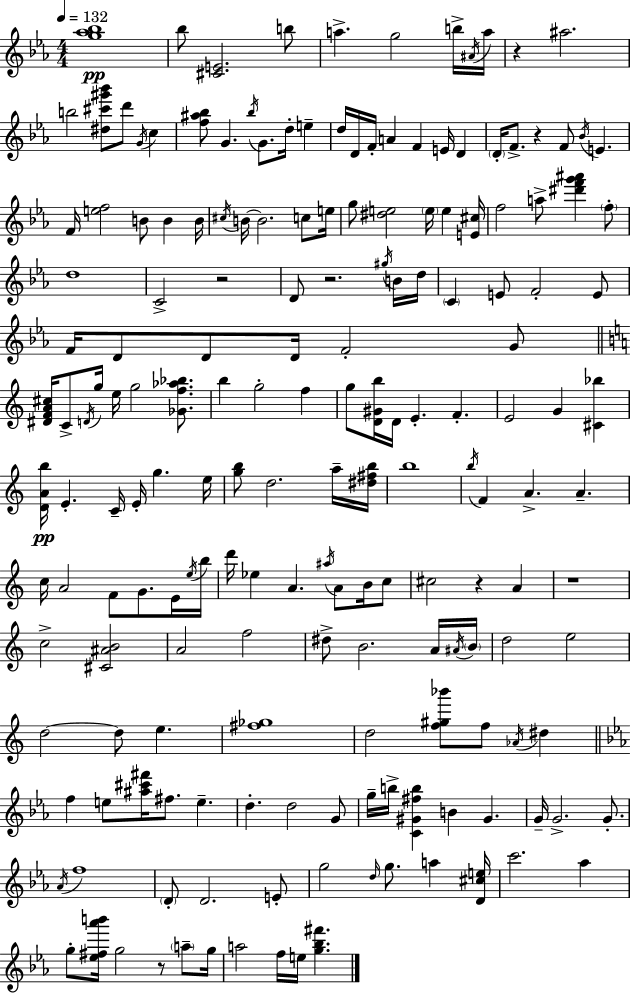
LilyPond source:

{
  \clef treble
  \numericTimeSignature
  \time 4/4
  \key ees \major
  \tempo 4 = 132
  <g'' aes'' bes''>1\pp | bes''8 <cis' e'>2. b''8 | a''4.-> g''2 b''16-> \acciaccatura { ais'16 } a''16 | r4 ais''2. | \break b''2 <dis'' cis''' gis''' bes'''>8 d'''8 \acciaccatura { g'16 } c''4 | <f'' ais'' bes''>8 g'4. \acciaccatura { bes''16 } g'8. d''16-. e''4-- | d''16 d'16 f'16-. a'4 f'4 e'16 d'4 | \parenthesize d'16-. f'8.-> r4 f'8 \acciaccatura { bes'16 } e'4. | \break f'16 <e'' f''>2 b'8 b'4 b'16 | \acciaccatura { cis''16 } b'16~ b'2. c''8 e''16 | g''8 <dis'' e''>2 \parenthesize e''16 e''4 <e' cis''>16 | f''2 a''8-> <dis''' f''' g''' ais'''>4 \parenthesize f''8-. | \break d''1 | c'2-> r2 | d'8 r2. \acciaccatura { gis''16 } b'16 d''16 | \parenthesize c'4 e'8 f'2-. e'8 | \break f'16 d'8 d'8 d'16 f'2-. g'8 | \bar "||" \break \key a \minor <dis' f' a' cis''>16 c'8-> \acciaccatura { d'16 } g''16 e''16 g''2 <ges' f'' aes'' bes''>8. | b''4 g''2-. f''4 | g''8 <d' gis' b''>16 d'16 e'4.-. f'4.-. | e'2 g'4 <cis' bes''>4 | \break <d' a' b''>16\pp e'4.-. c'16-- e'16-. g''4. e''16 | <g'' b''>8 d''2. a''16-- <dis'' fis'' b''>16 | b''1 | \acciaccatura { b''16 } f'4 a'4.-> a'4.-- | \break c''16 a'2 f'8 g'8. e'16 \acciaccatura { e''16 } b''16 | d'''16 ees''4 a'4. \acciaccatura { ais''16 } a'8 b'16 c''8 | cis''2 r4 a'4 | r1 | \break c''2-> <cis' ais' b'>2 | a'2 f''2 | dis''8-> b'2. a'16 \acciaccatura { ais'16 } \parenthesize b'16 | d''2 e''2 | \break d''2~ d''8 e''4. | <fis'' ges''>1 | d''2 <f'' gis'' bes'''>8 f''8 \acciaccatura { aes'16 } dis''4 | \bar "||" \break \key ees \major f''4 e''8 <ais'' cis''' fis'''>16 fis''8. e''4.-- | d''4.-. d''2 g'8 | g''16-- b''16-> <c' gis' fis'' b''>4 b'4 gis'4. | g'16-- g'2.-> g'8.-. | \break \acciaccatura { aes'16 } f''1 | \parenthesize d'8-. d'2. e'8-. | g''2 \grace { d''16 } g''8. a''4 <d' cis'' e''>16 | c'''2. aes''4 | \break g''8-. <ees'' fis'' aes''' b'''>16 g''2 r8 \parenthesize a''8-- g''16 | a''2 f''16 e''16 <g'' bes'' fis'''>4. | \bar "|."
}